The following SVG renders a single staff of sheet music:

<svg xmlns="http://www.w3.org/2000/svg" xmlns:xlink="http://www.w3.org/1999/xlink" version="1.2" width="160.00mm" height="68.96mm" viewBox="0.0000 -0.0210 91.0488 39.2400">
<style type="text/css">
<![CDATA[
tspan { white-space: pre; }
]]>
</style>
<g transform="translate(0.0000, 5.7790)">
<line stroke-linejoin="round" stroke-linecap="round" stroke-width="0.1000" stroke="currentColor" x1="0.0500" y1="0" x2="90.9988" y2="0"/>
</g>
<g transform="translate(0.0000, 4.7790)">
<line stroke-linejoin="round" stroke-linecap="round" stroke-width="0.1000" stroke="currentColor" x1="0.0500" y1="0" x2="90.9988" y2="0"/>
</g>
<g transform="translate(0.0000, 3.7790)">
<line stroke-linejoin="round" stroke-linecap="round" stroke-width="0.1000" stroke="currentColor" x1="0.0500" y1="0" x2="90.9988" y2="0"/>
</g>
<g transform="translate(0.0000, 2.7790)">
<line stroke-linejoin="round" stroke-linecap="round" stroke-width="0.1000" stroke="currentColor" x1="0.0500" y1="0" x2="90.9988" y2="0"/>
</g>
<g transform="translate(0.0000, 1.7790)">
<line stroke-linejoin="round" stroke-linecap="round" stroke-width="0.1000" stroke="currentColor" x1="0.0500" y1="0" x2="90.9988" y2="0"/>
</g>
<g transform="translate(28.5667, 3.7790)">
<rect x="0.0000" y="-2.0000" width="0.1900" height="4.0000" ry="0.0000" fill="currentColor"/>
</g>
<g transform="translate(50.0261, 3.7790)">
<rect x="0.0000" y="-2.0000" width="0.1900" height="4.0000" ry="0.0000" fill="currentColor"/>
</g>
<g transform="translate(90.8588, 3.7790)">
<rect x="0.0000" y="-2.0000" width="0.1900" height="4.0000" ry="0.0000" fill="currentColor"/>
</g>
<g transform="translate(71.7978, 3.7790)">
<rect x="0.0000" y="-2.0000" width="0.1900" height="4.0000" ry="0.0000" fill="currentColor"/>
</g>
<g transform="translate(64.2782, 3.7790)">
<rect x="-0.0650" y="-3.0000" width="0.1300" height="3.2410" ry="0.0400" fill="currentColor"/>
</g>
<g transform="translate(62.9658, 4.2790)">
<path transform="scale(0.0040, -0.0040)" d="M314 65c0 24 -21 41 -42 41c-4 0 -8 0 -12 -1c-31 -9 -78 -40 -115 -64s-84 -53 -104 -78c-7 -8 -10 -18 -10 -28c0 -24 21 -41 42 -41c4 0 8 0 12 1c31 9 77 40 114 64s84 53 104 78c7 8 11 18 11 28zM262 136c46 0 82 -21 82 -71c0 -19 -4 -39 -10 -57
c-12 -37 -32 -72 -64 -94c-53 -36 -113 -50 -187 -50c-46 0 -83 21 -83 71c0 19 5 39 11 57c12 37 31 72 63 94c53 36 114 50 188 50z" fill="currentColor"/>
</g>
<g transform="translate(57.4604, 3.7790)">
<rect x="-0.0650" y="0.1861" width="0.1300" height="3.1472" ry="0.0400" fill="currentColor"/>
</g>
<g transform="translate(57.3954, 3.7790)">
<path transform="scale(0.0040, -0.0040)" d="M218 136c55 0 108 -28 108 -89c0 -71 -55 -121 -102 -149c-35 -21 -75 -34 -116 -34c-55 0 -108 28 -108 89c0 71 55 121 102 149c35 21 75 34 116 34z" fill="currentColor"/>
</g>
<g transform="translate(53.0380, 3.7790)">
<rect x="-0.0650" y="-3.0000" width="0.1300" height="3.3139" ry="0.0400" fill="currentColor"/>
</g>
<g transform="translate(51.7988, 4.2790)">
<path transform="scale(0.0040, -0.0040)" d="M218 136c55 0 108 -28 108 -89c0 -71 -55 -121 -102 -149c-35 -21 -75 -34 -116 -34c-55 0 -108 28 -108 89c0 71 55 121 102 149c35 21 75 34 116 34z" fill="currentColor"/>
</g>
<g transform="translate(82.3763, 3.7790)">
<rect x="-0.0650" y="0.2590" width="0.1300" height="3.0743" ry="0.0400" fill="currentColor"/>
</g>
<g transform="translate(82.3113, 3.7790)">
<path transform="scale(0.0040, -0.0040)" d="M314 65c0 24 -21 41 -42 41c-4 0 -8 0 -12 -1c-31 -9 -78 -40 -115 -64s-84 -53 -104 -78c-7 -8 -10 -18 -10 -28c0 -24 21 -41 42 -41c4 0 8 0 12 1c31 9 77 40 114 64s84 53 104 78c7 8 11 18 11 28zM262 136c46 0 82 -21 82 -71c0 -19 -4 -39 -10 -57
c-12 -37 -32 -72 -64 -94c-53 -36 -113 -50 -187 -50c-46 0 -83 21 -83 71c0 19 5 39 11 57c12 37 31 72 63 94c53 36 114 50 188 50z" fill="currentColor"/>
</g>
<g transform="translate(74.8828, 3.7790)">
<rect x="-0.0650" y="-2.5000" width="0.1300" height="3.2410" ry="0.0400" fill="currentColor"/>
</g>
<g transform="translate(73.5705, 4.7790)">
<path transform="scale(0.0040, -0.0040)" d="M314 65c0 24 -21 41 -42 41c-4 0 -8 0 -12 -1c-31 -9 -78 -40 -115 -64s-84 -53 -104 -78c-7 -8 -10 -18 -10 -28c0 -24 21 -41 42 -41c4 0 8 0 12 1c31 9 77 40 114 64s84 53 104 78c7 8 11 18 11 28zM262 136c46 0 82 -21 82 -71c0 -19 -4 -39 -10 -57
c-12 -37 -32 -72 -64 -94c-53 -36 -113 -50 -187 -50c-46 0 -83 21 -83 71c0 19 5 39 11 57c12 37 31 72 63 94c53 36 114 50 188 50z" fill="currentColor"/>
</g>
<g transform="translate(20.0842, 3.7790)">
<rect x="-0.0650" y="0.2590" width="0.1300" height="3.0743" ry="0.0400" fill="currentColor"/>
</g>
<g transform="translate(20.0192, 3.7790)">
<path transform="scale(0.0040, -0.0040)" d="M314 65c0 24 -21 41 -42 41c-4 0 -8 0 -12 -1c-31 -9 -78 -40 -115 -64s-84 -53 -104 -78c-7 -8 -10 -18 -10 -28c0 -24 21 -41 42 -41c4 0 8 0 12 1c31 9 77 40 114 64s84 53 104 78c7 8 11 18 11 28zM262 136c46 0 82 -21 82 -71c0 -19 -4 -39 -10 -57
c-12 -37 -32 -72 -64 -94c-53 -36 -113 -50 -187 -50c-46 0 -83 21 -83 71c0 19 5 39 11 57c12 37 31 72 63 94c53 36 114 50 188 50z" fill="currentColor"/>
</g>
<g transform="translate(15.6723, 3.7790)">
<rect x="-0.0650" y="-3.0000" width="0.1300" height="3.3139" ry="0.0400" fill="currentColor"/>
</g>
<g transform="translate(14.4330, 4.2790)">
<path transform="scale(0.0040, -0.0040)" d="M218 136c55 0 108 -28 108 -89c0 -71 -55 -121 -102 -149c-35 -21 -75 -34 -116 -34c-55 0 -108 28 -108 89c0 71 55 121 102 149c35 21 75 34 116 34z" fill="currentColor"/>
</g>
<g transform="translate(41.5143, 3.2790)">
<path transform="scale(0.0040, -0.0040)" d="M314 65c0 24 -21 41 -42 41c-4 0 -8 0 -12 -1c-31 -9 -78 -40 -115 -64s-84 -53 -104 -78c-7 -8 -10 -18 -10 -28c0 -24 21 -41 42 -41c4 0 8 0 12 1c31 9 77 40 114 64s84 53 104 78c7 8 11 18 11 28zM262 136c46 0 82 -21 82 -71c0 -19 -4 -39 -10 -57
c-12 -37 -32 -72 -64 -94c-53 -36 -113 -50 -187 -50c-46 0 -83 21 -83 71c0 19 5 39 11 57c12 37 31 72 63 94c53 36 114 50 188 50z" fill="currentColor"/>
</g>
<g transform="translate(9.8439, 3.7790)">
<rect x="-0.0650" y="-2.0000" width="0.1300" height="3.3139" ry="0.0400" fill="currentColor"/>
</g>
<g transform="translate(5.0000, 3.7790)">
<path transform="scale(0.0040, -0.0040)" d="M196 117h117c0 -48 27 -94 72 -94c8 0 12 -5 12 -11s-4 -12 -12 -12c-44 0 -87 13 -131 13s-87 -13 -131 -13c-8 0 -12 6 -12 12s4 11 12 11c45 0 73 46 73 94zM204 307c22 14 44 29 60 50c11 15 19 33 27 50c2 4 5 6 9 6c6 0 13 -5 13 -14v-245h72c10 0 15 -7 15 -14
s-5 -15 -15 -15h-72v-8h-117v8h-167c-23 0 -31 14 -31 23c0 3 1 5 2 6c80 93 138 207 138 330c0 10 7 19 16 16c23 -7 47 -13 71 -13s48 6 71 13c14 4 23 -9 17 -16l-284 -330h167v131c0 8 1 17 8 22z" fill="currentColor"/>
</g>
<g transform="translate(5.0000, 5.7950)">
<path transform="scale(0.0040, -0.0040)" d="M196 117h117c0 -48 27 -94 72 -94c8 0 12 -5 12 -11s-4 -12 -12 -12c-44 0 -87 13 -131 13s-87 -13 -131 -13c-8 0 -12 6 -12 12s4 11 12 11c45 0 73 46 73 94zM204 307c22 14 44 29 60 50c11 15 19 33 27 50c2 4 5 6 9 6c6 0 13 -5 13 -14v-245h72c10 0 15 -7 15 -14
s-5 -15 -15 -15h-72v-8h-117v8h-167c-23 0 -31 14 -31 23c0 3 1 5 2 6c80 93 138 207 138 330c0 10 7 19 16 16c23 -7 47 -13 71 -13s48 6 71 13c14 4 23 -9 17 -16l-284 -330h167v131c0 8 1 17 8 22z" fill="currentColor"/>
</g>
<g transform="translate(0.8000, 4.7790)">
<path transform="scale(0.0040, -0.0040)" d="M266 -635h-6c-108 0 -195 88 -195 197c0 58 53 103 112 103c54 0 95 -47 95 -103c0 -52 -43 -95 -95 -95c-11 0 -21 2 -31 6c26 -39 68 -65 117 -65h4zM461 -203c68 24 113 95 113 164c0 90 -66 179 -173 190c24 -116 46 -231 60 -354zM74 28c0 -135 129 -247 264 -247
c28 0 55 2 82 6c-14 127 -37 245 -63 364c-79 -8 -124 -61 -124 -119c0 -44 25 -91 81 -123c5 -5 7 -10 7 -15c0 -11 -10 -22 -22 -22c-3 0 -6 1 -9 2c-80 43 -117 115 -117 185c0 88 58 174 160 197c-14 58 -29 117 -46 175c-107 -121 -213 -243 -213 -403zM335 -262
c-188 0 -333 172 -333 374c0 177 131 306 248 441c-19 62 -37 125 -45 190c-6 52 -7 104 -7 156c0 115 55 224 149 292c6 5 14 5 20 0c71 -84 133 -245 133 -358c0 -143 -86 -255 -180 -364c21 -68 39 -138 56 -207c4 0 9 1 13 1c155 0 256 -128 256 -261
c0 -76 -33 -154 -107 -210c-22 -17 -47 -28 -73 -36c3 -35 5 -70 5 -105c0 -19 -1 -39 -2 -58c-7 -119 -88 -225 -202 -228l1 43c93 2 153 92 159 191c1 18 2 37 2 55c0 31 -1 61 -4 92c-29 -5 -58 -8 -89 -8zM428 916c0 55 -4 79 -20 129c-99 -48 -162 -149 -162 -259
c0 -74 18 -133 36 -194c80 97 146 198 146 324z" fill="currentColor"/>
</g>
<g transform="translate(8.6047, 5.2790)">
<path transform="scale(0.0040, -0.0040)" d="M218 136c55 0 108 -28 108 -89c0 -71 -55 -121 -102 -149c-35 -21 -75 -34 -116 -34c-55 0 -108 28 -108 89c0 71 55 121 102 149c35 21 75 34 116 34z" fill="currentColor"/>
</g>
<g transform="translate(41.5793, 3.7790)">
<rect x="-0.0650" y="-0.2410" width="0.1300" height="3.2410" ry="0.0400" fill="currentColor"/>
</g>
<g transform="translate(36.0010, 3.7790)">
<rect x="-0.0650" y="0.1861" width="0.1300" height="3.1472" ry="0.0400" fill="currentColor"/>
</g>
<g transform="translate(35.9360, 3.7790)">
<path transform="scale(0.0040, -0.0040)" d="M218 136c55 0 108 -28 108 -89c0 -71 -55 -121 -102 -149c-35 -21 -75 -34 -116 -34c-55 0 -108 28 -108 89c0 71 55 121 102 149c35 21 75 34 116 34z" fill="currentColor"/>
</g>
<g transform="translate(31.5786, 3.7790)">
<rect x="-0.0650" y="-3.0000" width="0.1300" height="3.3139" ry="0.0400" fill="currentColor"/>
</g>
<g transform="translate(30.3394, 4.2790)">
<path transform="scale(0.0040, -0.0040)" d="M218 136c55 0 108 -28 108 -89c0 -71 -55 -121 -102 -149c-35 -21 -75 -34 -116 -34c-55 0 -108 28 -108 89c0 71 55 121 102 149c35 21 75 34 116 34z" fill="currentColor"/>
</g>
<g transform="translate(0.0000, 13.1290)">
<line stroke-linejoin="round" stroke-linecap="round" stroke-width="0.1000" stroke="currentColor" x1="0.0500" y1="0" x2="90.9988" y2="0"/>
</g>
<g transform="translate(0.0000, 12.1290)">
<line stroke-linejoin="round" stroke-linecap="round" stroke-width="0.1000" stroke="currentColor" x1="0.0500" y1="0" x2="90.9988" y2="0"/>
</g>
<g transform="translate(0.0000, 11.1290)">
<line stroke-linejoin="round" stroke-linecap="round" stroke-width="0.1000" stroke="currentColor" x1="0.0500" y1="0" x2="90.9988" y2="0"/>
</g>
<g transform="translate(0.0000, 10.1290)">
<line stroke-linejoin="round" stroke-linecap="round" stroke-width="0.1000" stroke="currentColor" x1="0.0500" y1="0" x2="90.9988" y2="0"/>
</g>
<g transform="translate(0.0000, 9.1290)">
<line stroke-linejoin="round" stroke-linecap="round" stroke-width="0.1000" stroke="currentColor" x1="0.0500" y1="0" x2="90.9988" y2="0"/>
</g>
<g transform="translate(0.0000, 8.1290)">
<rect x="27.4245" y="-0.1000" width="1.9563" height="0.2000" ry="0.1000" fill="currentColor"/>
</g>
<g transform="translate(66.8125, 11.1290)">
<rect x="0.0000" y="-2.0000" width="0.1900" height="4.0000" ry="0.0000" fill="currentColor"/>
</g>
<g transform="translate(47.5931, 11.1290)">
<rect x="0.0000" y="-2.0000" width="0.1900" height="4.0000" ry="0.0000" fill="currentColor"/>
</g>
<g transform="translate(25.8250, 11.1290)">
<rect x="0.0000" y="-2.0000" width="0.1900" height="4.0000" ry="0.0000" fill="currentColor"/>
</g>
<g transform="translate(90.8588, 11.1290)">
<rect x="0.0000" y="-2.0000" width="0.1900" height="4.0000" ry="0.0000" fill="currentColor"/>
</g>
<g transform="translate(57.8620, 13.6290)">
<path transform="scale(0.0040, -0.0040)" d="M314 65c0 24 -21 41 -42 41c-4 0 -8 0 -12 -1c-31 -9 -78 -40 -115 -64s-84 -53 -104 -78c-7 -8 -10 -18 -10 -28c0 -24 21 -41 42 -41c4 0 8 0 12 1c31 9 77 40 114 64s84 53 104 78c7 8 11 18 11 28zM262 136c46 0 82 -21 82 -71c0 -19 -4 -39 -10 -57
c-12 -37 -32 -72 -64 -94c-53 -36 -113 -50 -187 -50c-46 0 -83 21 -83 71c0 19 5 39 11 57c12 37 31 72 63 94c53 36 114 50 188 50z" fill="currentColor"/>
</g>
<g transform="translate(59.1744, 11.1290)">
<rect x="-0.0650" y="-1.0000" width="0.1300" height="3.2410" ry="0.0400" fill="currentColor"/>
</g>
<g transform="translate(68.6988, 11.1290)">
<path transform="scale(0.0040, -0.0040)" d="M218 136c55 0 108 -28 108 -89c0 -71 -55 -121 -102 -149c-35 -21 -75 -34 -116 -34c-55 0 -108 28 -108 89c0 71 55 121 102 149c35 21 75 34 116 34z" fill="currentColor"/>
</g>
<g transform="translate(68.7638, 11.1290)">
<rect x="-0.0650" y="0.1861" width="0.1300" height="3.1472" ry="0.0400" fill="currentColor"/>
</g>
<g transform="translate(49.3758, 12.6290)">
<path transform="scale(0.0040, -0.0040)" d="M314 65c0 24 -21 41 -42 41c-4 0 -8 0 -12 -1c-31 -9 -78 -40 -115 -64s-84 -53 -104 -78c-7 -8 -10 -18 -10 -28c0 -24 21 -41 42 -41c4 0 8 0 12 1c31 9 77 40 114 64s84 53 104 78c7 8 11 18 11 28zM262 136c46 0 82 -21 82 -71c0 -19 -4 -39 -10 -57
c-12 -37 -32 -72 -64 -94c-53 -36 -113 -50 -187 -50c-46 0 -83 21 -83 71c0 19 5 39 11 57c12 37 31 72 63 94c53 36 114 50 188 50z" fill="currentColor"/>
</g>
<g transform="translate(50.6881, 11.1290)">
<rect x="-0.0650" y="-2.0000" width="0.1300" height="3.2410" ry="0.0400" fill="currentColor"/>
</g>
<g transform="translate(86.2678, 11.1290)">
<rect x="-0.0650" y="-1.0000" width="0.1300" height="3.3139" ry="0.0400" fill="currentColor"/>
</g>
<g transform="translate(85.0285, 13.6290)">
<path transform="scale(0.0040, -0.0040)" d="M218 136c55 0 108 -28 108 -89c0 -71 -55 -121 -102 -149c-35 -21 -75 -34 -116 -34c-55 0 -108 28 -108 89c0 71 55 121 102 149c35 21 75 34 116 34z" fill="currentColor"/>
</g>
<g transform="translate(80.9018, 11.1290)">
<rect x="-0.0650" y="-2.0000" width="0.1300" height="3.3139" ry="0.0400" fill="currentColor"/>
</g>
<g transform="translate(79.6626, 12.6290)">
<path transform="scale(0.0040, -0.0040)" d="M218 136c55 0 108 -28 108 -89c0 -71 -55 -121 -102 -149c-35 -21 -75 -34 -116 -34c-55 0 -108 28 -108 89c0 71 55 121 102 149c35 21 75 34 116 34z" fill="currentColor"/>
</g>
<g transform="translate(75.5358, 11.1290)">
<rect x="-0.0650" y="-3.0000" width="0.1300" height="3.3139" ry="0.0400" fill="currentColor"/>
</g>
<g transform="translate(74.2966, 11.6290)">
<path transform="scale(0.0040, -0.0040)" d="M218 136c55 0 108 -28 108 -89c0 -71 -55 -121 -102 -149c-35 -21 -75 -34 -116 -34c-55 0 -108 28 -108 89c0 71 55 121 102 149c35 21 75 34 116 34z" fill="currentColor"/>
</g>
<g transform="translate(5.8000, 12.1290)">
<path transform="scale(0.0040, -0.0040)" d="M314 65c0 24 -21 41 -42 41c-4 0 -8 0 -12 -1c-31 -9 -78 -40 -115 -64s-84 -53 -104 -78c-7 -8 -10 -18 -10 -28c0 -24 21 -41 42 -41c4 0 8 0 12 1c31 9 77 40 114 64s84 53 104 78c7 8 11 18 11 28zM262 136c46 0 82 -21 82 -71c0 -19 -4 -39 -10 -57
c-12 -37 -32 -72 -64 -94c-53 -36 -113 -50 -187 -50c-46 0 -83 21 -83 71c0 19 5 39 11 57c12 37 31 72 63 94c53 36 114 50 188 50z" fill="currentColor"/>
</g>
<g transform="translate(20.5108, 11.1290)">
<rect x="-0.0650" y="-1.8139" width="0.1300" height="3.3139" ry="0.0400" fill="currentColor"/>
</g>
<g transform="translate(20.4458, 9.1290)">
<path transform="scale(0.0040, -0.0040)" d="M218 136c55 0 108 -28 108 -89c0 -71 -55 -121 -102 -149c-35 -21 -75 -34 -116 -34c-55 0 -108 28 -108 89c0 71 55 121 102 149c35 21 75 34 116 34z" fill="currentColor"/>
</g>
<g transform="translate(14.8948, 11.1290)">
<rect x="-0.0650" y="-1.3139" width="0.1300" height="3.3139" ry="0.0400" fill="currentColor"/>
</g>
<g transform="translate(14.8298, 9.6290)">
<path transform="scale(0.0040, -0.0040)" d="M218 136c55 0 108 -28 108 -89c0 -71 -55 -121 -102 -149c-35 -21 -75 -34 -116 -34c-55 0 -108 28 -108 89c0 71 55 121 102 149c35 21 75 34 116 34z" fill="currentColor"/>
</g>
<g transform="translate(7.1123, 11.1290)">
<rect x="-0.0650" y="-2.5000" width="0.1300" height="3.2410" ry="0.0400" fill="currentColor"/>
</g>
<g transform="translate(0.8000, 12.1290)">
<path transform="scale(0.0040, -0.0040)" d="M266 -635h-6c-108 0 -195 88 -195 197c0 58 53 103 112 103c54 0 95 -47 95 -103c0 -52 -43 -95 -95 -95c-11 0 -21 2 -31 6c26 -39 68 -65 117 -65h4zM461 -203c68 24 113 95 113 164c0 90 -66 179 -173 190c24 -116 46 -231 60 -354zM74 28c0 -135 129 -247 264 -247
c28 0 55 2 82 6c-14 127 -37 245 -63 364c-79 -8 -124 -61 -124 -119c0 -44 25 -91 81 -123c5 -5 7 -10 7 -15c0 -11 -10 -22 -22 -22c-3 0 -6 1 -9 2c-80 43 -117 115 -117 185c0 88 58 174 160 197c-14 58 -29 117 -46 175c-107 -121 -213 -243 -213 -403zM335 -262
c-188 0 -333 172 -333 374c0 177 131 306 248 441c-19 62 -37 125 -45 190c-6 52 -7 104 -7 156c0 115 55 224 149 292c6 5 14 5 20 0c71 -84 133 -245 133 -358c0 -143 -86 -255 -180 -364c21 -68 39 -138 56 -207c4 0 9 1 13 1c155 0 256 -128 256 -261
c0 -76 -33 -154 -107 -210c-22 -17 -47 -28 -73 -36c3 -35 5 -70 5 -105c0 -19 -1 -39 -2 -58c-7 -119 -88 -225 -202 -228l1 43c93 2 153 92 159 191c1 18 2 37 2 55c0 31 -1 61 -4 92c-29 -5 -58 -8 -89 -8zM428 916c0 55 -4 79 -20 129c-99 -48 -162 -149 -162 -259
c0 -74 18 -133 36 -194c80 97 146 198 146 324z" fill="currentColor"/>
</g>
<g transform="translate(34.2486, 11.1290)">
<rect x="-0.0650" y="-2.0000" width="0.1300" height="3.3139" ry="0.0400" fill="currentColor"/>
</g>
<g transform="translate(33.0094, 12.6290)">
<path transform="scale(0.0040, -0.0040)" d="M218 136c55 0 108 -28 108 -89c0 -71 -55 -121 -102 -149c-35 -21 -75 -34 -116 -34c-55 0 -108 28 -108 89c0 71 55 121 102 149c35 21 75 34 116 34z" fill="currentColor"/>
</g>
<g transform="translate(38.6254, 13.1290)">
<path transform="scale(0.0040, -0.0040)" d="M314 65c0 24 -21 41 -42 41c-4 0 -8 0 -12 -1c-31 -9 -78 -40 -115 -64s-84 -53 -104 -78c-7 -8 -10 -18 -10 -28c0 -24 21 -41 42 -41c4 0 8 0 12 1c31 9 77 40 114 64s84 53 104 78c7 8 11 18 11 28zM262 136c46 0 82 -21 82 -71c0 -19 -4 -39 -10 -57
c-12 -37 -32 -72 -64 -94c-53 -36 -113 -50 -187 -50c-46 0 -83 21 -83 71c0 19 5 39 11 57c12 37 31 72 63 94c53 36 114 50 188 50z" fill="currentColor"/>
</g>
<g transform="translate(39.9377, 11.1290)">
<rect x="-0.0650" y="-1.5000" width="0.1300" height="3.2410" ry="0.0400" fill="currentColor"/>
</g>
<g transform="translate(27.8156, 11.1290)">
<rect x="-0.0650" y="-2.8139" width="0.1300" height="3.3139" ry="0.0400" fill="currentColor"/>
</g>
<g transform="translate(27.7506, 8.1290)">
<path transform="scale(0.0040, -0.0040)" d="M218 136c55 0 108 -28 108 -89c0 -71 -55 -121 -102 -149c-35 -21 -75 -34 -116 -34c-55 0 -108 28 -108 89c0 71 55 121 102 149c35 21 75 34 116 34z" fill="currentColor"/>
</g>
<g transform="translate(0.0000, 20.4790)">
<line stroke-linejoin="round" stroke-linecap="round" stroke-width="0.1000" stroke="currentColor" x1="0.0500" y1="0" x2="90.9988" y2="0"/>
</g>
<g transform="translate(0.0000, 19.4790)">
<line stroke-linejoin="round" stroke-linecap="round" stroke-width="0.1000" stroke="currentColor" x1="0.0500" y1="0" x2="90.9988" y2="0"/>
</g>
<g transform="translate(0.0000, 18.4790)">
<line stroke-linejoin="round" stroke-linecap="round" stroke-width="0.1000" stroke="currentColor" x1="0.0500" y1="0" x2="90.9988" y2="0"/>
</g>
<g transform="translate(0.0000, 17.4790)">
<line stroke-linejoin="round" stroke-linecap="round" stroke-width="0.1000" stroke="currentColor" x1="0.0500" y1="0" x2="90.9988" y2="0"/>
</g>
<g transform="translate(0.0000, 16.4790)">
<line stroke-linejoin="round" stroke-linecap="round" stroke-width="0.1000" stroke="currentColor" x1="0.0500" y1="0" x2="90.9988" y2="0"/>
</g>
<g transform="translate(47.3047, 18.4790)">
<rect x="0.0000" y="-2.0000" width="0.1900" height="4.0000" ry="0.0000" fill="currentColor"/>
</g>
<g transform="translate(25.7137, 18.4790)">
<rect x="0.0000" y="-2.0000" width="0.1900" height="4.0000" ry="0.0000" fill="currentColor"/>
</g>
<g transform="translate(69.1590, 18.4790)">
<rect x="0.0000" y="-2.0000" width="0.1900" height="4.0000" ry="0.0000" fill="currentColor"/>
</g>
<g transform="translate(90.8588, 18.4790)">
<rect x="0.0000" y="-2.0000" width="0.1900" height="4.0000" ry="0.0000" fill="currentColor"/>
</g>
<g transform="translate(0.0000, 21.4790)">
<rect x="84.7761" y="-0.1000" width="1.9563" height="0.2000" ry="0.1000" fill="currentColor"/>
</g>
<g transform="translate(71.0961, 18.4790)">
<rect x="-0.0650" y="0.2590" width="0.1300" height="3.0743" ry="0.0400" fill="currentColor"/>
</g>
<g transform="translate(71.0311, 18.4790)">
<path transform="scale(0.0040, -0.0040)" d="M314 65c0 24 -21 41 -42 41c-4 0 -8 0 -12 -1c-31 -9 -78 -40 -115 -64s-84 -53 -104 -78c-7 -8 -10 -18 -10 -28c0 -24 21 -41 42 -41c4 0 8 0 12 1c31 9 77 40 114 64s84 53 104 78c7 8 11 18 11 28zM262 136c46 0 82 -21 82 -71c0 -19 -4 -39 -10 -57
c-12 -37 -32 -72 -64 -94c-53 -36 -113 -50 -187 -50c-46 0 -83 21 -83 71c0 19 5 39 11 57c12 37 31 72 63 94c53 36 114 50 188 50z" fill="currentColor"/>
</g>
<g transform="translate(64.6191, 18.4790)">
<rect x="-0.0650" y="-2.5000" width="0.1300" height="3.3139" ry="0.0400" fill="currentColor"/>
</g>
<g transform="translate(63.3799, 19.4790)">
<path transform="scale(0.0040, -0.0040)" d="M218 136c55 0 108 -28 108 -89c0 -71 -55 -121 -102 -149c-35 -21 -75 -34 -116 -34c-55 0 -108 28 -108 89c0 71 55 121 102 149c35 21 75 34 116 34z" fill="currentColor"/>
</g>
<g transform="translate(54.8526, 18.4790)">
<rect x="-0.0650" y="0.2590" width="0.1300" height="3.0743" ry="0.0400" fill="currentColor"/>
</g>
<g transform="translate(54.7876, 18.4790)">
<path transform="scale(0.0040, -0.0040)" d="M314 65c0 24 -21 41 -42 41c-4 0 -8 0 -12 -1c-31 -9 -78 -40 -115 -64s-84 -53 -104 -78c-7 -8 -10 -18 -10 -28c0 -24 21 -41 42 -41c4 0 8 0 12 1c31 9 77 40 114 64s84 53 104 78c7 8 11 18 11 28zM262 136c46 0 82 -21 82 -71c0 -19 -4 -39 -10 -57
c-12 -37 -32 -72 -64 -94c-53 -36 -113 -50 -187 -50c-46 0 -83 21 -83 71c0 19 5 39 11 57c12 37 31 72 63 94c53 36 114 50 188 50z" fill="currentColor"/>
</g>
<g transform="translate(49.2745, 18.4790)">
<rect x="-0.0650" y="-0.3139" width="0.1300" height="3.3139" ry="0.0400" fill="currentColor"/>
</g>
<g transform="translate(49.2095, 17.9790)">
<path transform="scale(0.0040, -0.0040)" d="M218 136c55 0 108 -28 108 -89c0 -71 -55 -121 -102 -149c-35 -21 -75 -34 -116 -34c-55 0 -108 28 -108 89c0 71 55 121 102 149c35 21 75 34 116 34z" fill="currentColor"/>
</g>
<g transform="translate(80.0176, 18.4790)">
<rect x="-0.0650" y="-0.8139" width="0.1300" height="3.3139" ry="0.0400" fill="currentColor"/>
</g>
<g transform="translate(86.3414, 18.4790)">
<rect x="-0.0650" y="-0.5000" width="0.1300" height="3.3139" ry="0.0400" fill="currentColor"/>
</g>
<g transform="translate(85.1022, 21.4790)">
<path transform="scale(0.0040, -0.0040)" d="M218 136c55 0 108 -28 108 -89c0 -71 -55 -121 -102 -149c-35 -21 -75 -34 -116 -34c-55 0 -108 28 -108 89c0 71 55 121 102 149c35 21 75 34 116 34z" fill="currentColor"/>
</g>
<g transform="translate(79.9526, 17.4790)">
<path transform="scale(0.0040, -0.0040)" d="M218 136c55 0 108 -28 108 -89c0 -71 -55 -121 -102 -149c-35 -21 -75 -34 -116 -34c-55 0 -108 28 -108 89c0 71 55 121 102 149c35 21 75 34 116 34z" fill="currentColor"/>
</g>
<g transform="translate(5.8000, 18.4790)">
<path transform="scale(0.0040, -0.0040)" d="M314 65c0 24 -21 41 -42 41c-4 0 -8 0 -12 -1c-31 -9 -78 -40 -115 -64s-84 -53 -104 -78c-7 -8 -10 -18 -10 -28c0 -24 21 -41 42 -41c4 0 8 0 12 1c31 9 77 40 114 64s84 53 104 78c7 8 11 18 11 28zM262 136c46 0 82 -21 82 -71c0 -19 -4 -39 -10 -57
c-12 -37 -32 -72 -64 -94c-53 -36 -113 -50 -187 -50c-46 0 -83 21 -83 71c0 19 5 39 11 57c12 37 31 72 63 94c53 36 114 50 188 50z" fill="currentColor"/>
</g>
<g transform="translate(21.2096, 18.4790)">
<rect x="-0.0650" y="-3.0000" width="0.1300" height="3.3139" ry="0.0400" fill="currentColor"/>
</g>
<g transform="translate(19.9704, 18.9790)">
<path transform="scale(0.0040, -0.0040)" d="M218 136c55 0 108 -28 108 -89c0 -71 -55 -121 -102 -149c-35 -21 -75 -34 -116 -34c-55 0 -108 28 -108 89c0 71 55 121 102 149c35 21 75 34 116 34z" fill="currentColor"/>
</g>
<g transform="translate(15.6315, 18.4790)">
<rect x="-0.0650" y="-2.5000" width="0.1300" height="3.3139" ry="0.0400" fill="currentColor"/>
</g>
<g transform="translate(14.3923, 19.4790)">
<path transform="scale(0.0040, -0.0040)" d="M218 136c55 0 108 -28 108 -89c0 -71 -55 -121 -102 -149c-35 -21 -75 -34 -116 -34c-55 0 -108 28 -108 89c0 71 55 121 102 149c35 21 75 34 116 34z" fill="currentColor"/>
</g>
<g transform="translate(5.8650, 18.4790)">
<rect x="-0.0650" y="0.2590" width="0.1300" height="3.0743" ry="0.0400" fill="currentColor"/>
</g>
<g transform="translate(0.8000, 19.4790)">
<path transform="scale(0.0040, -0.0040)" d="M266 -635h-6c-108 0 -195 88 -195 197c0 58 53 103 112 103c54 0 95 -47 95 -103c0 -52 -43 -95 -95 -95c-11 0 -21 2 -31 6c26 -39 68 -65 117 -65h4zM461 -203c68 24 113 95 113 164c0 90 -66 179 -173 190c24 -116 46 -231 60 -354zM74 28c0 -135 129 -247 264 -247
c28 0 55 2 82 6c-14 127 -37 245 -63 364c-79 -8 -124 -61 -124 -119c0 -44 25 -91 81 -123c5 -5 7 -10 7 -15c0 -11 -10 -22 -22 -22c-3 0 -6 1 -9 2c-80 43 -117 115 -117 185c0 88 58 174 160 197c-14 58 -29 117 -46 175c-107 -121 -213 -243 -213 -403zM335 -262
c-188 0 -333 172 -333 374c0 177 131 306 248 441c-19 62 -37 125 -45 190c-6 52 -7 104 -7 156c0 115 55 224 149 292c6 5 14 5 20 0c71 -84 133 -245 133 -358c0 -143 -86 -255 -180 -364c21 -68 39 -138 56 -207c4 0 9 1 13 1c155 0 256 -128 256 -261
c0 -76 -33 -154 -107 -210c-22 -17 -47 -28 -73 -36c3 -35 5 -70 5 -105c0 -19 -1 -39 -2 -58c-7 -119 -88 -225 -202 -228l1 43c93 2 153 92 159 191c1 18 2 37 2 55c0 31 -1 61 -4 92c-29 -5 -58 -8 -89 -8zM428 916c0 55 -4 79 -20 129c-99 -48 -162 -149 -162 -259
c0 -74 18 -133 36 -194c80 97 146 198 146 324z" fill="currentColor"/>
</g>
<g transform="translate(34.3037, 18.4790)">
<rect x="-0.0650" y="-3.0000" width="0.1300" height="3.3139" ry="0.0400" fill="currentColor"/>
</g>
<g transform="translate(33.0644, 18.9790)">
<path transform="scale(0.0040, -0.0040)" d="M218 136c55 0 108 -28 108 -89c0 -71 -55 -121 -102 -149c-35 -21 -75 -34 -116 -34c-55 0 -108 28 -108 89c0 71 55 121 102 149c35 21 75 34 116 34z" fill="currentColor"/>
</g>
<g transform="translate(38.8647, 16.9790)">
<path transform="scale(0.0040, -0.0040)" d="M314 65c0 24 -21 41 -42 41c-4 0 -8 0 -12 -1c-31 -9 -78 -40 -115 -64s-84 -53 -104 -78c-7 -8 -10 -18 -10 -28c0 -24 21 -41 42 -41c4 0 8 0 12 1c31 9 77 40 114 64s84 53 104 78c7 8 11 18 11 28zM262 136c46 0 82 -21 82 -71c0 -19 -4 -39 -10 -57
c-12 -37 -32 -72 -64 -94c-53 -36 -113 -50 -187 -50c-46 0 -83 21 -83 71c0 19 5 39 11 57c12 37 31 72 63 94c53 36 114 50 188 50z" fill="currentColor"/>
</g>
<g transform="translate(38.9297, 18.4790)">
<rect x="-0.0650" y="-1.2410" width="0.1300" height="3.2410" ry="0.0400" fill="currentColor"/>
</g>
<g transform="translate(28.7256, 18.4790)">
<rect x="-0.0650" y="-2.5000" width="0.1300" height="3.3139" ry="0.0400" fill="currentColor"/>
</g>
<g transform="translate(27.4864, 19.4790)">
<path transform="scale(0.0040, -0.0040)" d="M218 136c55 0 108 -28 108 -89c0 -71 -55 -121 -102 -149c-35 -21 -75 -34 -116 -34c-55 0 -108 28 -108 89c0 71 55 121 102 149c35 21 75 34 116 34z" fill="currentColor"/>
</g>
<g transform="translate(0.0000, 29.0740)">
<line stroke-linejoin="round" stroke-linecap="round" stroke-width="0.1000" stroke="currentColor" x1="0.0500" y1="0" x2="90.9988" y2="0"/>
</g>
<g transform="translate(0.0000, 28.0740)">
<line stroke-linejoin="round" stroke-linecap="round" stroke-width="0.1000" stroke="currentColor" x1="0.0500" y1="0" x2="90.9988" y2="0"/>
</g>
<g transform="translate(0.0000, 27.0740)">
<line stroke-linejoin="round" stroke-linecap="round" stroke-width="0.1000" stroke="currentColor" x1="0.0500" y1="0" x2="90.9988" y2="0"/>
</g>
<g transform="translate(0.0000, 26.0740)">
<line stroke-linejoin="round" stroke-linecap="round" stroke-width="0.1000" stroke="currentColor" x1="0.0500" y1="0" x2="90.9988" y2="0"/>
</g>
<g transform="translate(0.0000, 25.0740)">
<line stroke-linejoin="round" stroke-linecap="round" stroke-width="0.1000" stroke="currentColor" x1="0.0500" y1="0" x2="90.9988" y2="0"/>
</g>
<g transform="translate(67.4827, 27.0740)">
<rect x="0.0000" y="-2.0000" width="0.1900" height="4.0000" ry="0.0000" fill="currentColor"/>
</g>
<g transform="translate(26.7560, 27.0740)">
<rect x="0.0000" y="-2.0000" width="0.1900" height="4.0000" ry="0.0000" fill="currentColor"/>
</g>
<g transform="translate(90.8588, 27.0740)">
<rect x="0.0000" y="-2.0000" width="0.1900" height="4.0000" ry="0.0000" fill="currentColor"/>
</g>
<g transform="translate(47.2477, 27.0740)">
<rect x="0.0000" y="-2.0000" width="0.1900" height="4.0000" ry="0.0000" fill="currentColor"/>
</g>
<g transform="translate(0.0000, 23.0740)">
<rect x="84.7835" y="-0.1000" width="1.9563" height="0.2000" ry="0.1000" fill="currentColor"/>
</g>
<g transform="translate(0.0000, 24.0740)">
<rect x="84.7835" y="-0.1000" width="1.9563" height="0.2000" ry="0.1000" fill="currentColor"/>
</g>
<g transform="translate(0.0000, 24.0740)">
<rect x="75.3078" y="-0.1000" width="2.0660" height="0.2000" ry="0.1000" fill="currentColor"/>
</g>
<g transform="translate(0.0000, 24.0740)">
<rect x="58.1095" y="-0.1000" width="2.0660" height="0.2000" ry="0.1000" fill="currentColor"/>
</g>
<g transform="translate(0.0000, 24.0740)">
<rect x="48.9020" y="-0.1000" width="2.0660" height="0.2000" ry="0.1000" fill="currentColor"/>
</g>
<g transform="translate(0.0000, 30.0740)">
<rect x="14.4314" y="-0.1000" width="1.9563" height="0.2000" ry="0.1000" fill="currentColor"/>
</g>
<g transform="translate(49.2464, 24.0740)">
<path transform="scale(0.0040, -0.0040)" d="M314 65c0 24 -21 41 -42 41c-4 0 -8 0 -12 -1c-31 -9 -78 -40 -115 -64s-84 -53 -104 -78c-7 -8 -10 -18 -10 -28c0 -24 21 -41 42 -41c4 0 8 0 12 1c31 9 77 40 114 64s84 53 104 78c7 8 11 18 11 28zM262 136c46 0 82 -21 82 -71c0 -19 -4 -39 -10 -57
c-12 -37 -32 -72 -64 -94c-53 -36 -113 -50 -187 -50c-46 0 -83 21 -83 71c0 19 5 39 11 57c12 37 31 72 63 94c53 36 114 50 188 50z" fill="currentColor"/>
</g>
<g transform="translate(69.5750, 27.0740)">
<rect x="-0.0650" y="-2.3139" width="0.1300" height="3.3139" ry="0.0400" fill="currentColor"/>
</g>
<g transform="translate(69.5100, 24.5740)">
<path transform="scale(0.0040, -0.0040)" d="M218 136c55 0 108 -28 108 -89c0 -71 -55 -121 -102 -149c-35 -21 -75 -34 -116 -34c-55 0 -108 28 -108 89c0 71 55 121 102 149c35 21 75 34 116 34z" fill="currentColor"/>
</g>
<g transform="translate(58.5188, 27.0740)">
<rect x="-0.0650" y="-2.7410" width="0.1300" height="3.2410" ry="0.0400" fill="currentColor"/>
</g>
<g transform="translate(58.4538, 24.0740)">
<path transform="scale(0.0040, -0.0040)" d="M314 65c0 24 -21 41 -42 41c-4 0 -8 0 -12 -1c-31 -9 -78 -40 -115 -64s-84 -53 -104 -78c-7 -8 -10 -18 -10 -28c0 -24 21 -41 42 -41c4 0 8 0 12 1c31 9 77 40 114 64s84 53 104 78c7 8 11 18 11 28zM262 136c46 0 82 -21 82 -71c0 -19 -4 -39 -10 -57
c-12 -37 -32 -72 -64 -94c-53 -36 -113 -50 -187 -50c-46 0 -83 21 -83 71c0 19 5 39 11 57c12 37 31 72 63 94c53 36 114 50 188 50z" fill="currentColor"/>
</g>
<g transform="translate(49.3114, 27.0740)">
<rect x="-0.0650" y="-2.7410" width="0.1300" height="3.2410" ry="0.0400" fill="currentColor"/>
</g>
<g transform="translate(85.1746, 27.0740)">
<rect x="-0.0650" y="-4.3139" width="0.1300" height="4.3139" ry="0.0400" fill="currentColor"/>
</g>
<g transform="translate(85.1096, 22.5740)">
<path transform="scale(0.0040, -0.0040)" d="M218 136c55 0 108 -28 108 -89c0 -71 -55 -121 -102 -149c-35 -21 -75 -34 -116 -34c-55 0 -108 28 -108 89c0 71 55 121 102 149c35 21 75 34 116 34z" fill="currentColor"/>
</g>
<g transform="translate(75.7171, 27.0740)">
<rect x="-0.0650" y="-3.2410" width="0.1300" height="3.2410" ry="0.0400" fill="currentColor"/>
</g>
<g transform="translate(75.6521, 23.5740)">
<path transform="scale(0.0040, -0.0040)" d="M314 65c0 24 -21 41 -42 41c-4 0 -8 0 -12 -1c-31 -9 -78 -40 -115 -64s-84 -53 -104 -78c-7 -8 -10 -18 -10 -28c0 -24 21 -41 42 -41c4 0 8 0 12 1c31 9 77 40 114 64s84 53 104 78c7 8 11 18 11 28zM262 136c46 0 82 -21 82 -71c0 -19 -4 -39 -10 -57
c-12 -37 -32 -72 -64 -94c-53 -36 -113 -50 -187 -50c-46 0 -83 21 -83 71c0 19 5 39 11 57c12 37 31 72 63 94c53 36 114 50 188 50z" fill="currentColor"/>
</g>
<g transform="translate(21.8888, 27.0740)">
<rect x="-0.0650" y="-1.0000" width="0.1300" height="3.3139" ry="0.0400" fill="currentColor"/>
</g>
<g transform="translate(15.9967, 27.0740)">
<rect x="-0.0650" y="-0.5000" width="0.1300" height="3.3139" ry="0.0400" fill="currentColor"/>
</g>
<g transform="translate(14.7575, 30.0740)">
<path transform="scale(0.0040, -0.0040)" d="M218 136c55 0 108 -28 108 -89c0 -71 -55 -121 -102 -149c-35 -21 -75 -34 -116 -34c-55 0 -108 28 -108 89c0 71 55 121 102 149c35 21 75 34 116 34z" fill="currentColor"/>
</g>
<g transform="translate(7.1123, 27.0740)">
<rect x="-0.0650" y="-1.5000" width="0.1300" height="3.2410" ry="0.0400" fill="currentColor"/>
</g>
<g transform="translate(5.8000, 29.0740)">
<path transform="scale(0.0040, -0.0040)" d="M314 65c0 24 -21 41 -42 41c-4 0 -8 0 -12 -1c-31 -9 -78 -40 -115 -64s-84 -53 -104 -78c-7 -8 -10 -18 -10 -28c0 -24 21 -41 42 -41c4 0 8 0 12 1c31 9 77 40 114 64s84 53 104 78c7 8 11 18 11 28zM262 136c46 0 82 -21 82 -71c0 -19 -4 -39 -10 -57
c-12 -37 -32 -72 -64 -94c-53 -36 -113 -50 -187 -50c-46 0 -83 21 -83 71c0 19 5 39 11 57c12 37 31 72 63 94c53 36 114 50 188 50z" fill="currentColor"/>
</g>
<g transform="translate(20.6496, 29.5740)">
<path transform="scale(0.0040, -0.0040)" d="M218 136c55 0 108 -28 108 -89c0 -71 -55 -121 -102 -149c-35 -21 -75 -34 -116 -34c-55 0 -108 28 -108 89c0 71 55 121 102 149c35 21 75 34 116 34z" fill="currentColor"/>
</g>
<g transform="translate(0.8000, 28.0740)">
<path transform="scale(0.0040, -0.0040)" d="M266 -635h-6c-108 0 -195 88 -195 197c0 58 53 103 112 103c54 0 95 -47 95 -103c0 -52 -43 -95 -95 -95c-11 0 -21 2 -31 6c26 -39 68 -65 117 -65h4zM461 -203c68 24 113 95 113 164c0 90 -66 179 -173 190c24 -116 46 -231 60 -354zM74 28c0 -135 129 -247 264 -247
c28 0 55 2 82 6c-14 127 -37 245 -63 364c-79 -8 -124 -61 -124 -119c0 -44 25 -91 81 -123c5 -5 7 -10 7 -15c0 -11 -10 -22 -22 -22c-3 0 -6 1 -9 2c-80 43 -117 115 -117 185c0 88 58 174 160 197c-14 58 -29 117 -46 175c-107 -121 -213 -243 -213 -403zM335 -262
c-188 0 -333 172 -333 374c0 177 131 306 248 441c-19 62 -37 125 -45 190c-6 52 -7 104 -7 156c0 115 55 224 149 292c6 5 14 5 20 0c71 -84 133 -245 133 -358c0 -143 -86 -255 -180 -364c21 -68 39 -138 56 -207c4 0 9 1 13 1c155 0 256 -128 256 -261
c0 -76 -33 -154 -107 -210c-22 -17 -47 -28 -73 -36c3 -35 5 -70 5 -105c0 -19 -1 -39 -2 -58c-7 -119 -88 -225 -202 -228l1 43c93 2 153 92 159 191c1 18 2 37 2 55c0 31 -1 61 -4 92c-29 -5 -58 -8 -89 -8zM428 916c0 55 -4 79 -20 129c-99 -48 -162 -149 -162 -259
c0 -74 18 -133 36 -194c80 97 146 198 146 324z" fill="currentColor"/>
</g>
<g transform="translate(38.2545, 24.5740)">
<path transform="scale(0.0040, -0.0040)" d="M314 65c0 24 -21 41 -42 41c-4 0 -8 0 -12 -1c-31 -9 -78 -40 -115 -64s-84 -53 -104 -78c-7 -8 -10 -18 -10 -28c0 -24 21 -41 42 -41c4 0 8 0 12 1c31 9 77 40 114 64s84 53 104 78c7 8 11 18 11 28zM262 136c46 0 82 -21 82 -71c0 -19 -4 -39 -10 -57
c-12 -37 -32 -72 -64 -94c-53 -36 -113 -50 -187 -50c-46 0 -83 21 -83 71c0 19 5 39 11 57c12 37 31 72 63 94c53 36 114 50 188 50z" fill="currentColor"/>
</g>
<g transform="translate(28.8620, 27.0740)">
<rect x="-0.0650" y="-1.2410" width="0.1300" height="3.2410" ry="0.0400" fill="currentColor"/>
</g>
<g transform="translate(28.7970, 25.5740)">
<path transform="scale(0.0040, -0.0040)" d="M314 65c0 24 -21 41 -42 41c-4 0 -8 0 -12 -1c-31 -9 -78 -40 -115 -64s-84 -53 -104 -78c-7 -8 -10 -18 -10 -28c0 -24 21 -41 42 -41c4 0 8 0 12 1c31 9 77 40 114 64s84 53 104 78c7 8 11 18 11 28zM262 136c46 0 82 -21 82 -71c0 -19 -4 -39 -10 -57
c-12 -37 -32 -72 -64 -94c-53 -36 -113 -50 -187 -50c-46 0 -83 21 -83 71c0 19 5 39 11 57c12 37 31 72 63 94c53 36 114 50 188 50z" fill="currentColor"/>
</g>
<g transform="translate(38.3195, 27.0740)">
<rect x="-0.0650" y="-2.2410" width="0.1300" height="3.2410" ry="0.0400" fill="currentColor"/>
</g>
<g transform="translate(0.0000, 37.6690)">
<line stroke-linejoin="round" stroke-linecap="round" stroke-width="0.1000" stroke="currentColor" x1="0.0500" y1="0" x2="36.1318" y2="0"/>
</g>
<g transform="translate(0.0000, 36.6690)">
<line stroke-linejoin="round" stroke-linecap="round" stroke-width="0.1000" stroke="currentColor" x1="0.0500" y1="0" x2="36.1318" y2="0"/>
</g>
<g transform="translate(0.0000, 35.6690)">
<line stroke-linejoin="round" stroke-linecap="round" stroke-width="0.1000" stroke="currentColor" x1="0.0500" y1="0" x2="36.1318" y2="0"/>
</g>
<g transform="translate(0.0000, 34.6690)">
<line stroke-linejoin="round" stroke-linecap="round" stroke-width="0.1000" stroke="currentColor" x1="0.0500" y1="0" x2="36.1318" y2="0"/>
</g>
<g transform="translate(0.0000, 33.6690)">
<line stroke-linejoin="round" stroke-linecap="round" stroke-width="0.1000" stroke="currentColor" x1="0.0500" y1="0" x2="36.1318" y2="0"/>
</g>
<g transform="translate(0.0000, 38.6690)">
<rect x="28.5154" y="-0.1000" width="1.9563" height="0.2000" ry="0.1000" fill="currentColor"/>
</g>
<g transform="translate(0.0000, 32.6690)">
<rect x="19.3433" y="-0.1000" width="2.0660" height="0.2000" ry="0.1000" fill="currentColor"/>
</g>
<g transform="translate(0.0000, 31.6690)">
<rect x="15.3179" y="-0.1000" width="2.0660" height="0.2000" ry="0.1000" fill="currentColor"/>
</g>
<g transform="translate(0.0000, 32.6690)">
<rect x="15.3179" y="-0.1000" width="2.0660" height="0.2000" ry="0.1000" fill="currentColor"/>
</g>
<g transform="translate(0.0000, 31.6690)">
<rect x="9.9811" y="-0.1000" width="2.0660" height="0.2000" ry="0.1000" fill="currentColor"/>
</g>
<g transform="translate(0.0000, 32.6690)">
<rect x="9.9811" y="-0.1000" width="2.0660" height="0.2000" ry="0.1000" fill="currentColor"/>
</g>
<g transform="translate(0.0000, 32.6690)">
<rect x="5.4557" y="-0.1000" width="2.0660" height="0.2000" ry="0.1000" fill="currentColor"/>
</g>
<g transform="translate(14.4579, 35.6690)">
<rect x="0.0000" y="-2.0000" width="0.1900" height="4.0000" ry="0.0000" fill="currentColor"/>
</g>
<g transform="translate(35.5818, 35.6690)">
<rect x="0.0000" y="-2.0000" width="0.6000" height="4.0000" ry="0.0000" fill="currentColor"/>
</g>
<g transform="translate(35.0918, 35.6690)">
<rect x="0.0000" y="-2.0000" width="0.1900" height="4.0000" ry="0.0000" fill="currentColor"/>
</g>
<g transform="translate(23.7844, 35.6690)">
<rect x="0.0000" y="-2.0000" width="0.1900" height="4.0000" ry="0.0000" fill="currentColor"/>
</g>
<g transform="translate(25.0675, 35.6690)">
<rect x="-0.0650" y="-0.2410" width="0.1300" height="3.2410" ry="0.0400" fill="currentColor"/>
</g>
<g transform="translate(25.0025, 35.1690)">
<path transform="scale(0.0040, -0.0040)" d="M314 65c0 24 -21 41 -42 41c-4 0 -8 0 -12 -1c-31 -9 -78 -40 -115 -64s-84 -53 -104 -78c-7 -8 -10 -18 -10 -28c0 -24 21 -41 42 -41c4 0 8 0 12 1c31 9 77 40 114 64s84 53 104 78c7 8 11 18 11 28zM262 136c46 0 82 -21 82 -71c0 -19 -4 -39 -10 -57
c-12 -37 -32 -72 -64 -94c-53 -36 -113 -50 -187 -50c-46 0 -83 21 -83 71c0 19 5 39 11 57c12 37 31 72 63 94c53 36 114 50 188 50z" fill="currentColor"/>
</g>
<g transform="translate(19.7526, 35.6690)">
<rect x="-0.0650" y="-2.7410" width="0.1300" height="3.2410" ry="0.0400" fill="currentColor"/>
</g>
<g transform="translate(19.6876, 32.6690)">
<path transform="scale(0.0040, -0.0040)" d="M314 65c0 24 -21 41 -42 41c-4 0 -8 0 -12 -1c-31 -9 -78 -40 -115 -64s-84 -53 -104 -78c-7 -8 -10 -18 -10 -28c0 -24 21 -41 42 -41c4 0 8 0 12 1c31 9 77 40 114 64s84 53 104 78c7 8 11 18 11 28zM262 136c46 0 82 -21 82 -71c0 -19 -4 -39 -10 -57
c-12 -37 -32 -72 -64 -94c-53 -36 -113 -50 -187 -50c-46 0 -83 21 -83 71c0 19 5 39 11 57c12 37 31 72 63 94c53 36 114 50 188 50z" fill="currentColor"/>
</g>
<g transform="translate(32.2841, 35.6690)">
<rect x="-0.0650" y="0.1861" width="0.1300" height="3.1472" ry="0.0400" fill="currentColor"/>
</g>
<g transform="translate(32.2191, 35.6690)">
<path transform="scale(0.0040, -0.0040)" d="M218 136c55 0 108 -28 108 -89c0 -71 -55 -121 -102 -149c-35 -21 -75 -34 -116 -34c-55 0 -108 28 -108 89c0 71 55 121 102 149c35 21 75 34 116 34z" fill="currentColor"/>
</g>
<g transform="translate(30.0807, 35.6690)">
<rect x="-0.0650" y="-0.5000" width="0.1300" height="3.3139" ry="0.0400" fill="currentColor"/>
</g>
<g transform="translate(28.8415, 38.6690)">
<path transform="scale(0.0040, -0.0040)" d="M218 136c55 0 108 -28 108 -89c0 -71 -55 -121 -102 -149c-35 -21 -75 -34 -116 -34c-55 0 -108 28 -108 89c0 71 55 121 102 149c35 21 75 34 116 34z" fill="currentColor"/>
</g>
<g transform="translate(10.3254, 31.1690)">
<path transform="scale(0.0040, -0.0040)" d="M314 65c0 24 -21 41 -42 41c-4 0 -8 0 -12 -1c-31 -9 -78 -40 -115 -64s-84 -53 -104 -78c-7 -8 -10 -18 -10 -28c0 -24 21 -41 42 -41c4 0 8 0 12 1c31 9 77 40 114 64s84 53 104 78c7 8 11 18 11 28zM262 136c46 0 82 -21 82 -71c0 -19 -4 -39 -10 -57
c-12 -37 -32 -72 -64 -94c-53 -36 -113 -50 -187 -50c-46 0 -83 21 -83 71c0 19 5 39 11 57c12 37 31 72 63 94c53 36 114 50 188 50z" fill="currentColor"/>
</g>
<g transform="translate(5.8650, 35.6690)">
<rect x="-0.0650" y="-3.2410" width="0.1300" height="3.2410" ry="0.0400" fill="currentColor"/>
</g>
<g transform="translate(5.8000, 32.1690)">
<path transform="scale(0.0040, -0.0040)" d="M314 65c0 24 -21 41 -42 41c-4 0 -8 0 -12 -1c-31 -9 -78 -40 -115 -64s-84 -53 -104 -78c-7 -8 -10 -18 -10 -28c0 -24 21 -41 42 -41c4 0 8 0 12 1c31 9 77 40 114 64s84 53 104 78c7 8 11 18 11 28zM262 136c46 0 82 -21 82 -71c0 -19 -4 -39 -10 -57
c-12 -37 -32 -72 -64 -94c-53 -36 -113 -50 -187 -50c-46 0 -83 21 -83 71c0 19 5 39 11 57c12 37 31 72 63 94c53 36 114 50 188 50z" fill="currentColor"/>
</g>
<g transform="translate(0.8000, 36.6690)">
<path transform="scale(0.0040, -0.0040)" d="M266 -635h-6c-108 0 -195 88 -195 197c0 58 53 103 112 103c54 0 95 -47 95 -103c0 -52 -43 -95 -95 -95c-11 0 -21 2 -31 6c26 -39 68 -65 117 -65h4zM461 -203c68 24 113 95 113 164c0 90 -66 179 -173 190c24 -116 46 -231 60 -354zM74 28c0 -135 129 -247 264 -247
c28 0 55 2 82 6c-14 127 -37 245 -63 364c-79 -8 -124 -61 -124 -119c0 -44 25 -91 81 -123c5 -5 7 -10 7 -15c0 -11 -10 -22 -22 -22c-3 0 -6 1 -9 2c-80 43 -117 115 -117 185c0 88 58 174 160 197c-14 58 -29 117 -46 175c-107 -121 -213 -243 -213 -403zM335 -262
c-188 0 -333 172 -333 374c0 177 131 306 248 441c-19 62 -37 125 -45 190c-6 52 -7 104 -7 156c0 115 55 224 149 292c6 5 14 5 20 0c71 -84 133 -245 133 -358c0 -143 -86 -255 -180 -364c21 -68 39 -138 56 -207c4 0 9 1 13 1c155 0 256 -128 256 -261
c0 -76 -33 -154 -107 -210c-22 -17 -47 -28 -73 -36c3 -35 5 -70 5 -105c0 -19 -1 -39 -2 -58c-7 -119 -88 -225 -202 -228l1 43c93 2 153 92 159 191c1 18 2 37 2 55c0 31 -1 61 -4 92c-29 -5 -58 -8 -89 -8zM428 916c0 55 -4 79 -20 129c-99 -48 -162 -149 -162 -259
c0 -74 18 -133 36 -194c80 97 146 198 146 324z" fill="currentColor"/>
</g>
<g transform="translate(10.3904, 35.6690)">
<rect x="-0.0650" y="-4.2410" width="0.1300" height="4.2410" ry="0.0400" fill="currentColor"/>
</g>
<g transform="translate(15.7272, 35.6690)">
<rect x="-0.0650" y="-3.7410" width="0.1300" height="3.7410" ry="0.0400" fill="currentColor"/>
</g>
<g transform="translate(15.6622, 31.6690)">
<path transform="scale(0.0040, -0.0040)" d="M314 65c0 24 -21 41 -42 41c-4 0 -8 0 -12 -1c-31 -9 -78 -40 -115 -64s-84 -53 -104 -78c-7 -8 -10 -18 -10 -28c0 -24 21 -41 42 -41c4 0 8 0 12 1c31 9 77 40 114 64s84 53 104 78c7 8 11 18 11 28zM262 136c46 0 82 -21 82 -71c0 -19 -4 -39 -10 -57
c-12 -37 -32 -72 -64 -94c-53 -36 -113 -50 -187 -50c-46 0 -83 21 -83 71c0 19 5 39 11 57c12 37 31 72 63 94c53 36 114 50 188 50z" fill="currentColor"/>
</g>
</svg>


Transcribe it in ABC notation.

X:1
T:
M:4/4
L:1/8
K:C
F2 A2 B4 | A2 B2 c4 | A2 B2 A4 | G4 B4 |
G4 e2 f2 | a2 F2 E4 | F4 D4 | B2 A2 F2 D2 |
B4 G2 A2 | G2 A2 e4 | c2 B4 G2 | B4 d2 C2 |
E4 C2 D2 | e4 g4 | a4 a4 | g2 b4 d'2 |
b4 d'4 | c'4 a4 | c4 C2 B2 |]